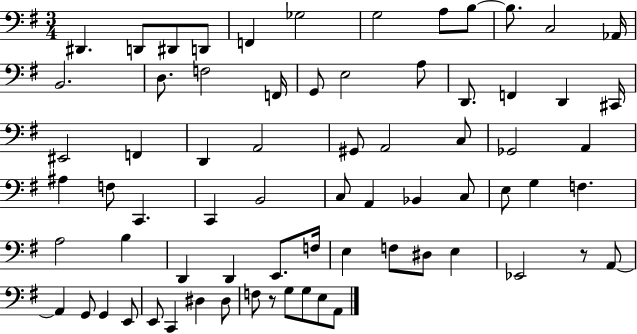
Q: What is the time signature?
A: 3/4